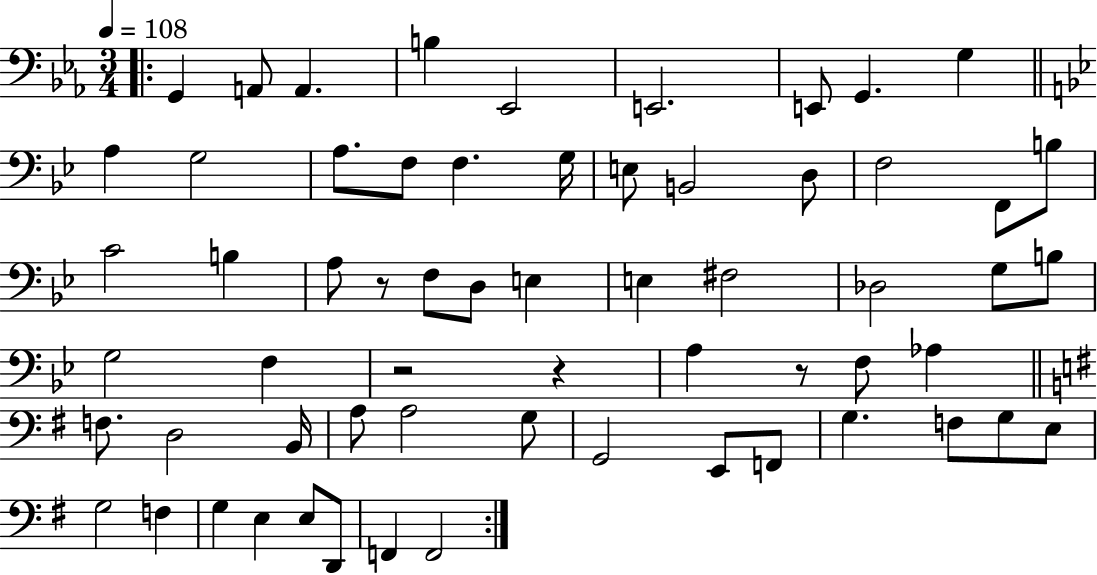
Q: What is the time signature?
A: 3/4